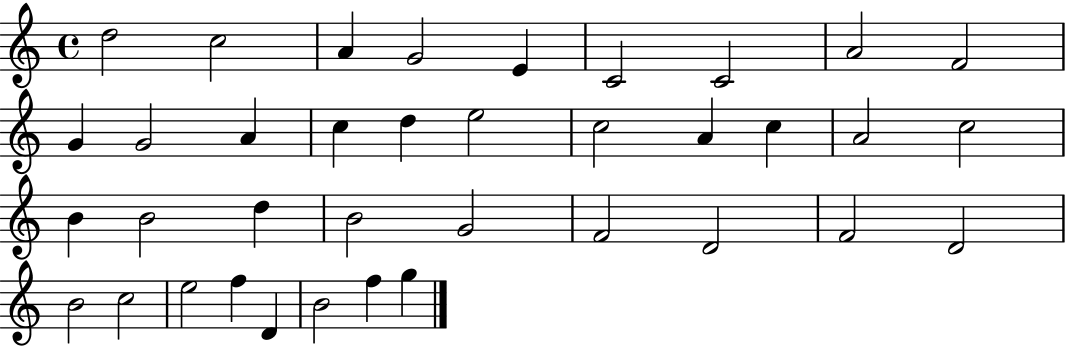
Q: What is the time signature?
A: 4/4